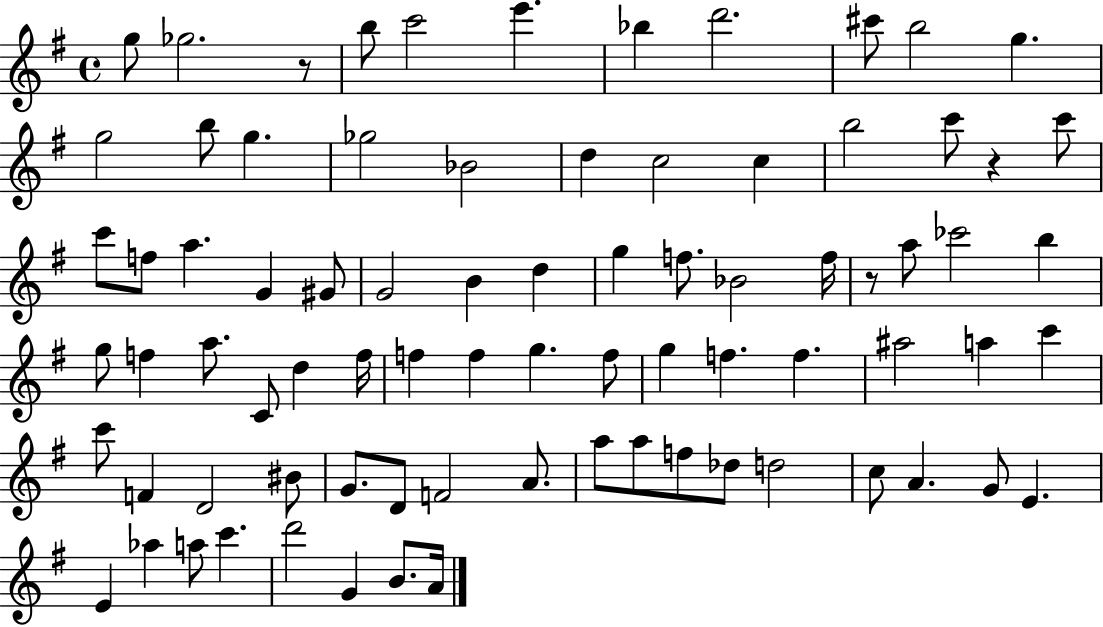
G5/e Gb5/h. R/e B5/e C6/h E6/q. Bb5/q D6/h. C#6/e B5/h G5/q. G5/h B5/e G5/q. Gb5/h Bb4/h D5/q C5/h C5/q B5/h C6/e R/q C6/e C6/e F5/e A5/q. G4/q G#4/e G4/h B4/q D5/q G5/q F5/e. Bb4/h F5/s R/e A5/e Cb6/h B5/q G5/e F5/q A5/e. C4/e D5/q F5/s F5/q F5/q G5/q. F5/e G5/q F5/q. F5/q. A#5/h A5/q C6/q C6/e F4/q D4/h B#4/e G4/e. D4/e F4/h A4/e. A5/e A5/e F5/e Db5/e D5/h C5/e A4/q. G4/e E4/q. E4/q Ab5/q A5/e C6/q. D6/h G4/q B4/e. A4/s